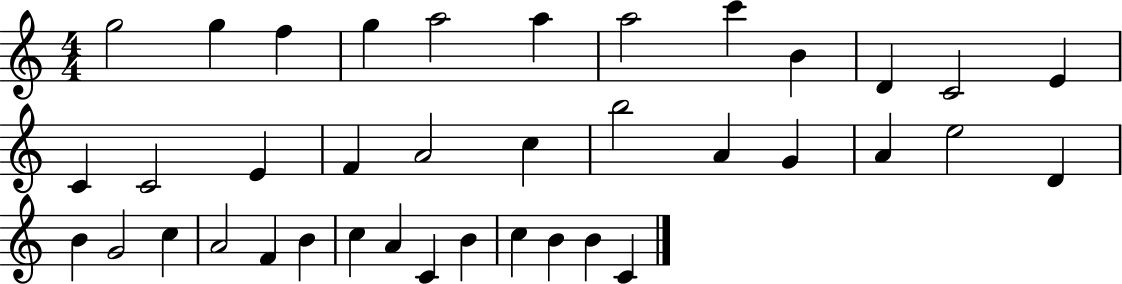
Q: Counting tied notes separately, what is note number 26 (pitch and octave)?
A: G4